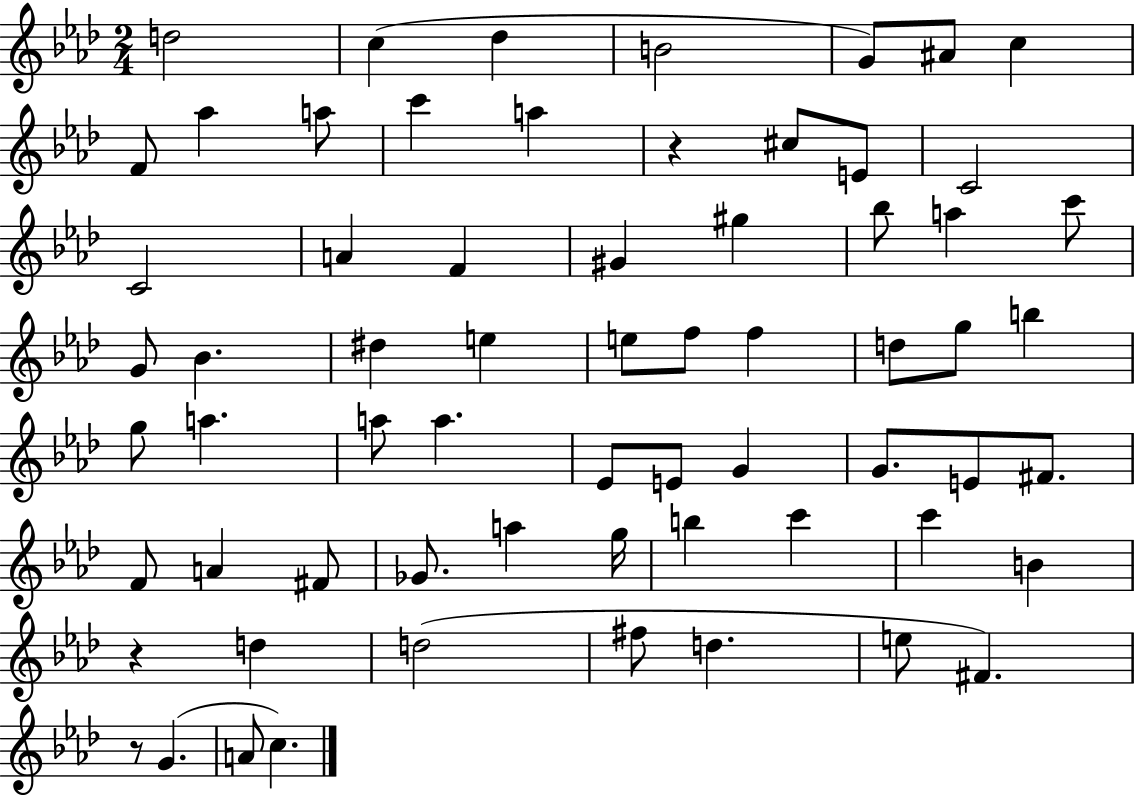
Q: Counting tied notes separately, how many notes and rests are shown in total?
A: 65